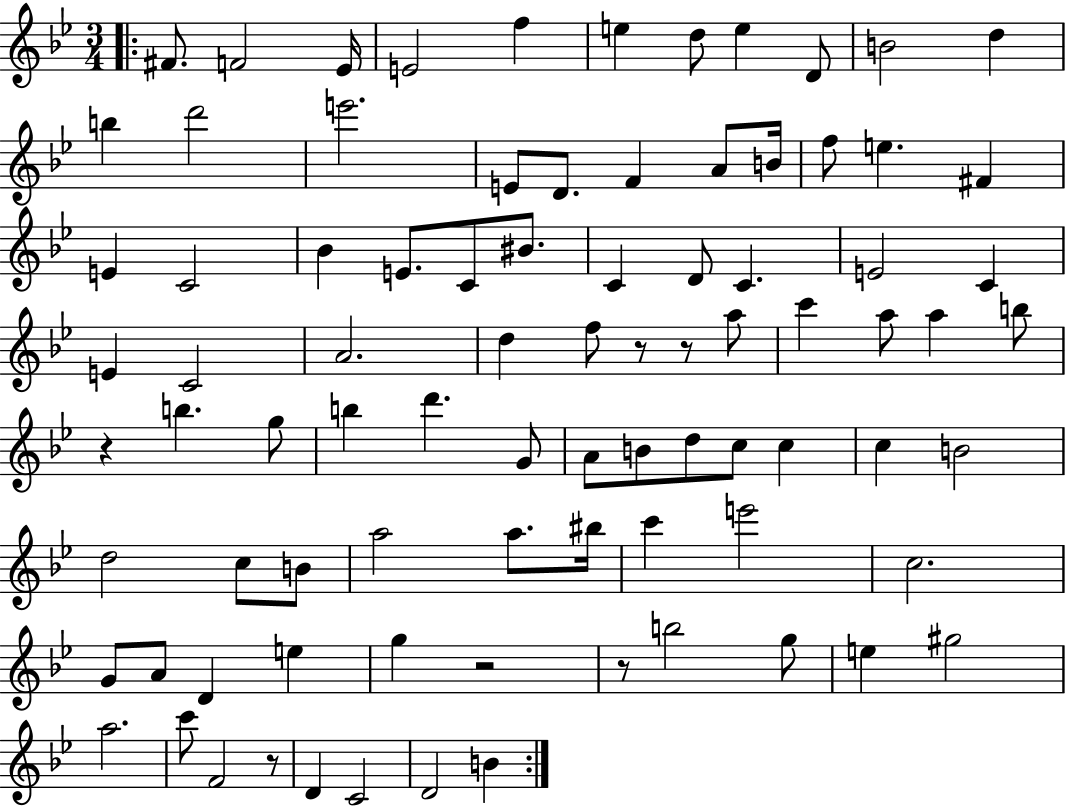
{
  \clef treble
  \numericTimeSignature
  \time 3/4
  \key bes \major
  \repeat volta 2 { \bar ".|:" fis'8. f'2 ees'16 | e'2 f''4 | e''4 d''8 e''4 d'8 | b'2 d''4 | \break b''4 d'''2 | e'''2. | e'8 d'8. f'4 a'8 b'16 | f''8 e''4. fis'4 | \break e'4 c'2 | bes'4 e'8. c'8 bis'8. | c'4 d'8 c'4. | e'2 c'4 | \break e'4 c'2 | a'2. | d''4 f''8 r8 r8 a''8 | c'''4 a''8 a''4 b''8 | \break r4 b''4. g''8 | b''4 d'''4. g'8 | a'8 b'8 d''8 c''8 c''4 | c''4 b'2 | \break d''2 c''8 b'8 | a''2 a''8. bis''16 | c'''4 e'''2 | c''2. | \break g'8 a'8 d'4 e''4 | g''4 r2 | r8 b''2 g''8 | e''4 gis''2 | \break a''2. | c'''8 f'2 r8 | d'4 c'2 | d'2 b'4 | \break }
}